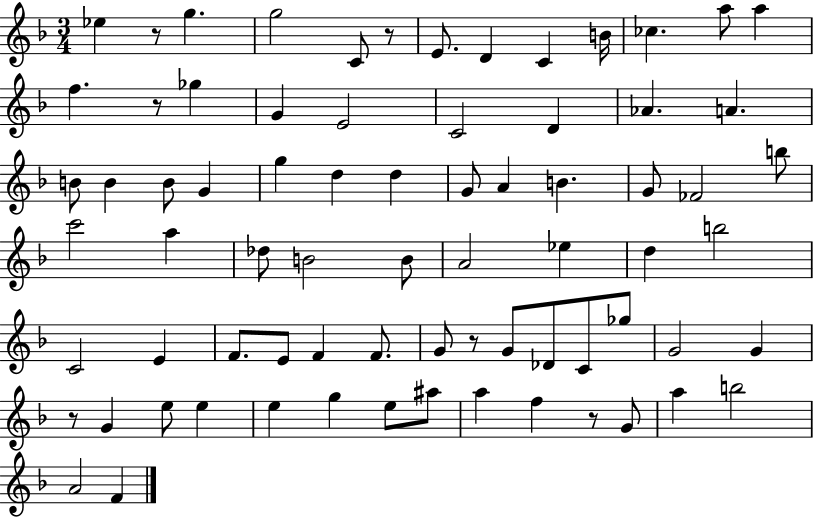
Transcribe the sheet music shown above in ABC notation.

X:1
T:
M:3/4
L:1/8
K:F
_e2 z g3 | g4 C z | E3/2 D2 C2 =B/2 | _c3 a a2 |
f3 z _g2 | G2 E4 | C4 D2 | _A3 =A3 |
=B =B2 =B G2 | g2 d2 d2 | G A2 =B3 | G _F4 =b |
c'4 a2 | _d =B4 =B | A4 _e2 | d2 =b4 |
C4 E2 | F3/2 E F2 F3/2 | G z G _D C _g | G4 G2 |
z G2 e e2 | e2 g2 e ^a | a2 f2 z G | a2 =b4 |
A4 F2 |]